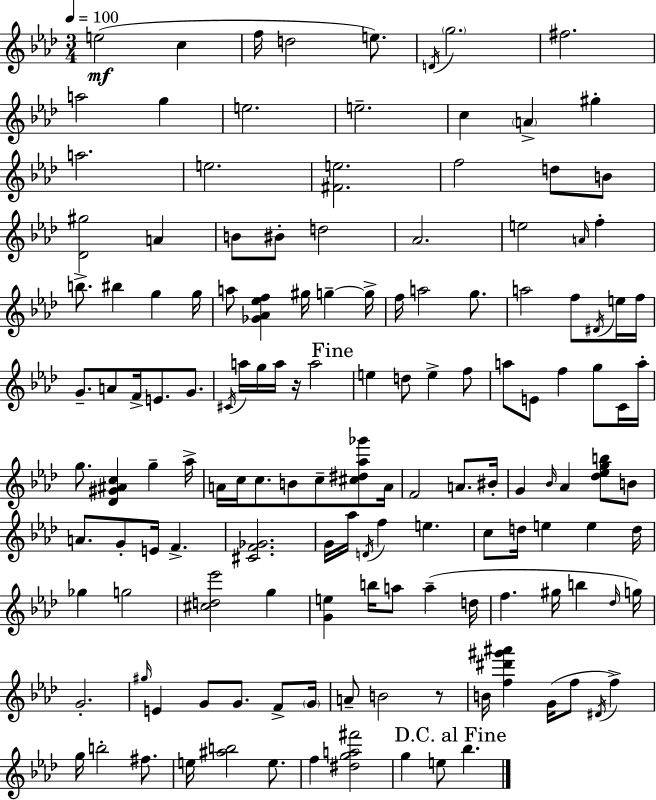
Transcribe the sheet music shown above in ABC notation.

X:1
T:
M:3/4
L:1/8
Q:1/4=100
K:Fm
(!mf!=e4 c2 | f/2 =d4 =e3/2) | {/=D/2} g6 | ^f6 |
=a4 g2 | =e6 | !tenuto!=e6 | c2 !accent!=A2 .^g2 |
=a6 | =e6 | [^F=e]6 | f4 =d =B |
[D^g]4 =A2 | =B .^B =d4 | A6 | =e4 {=A/2} .f2 |
!accent!=b3/2 ^b2 g2 g/2 | =a [_G_Aef]2 ^g/2 !tenuto!=g2- !accent!=g/2 | f/2 =a4 g3/2 | =a4 f {/^D/2} =e/2 f/2 |
!tenuto!G3/2 =A !accent!F/2 =E3/2 G3/2 | {/^C/2} =a/2 g/2 =a/2 z/2 =a4 "^Fine"| =e2 =d !accent!=e2 f | =a =E f2 g C/2 .=a/2 |
g3/2 [D^G^Ac]2 !tenuto!=g2 !accent!_a/2 | =A/2 c/2 c3/2 =B !tenuto!c [^c^d_a_g'] =A/2 | F4 =A3/2 .^B/2 | G2 {B/2} A2 [deg=b] =B |
=A3/2 .G =E/2 !accent!F3 | [^CF_G]6 | G/2 a/2 {/=D/2} f2 =e3 | c =d/2 =e2 =e2 =d/2 |
_g2 =g4 | [^c=de']4 g2 | [G=e]2 =b/2 =a (!tenuto!=a2 =d/2 | f3 ^g/2 =b2 {d/2} =g/2) |
.G6 | {^g/2} =E2 =G =G3/2 !accent!F =G/2 | !tenuto!=A =B4 z | =B/2 [f^d'^g'^a']2 (=G/2 f {/^D/2} !accent!f2) |
g/2 .=b4 ^f3/2 | =e/2 [^a=b]4 =e3/2 | f2 [^dg=a^f']4 | g2 =e b3 "^D.C. al Fine"|]